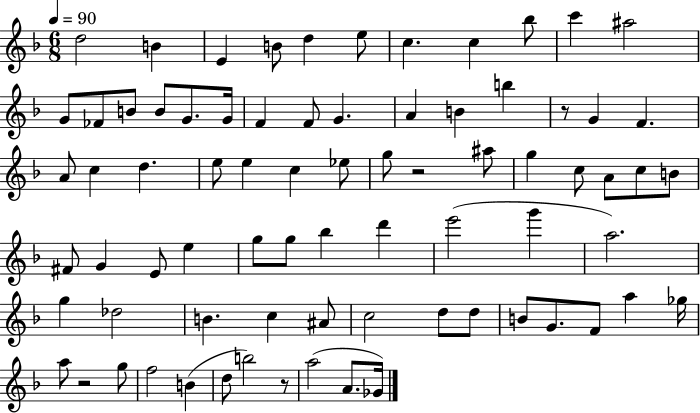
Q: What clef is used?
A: treble